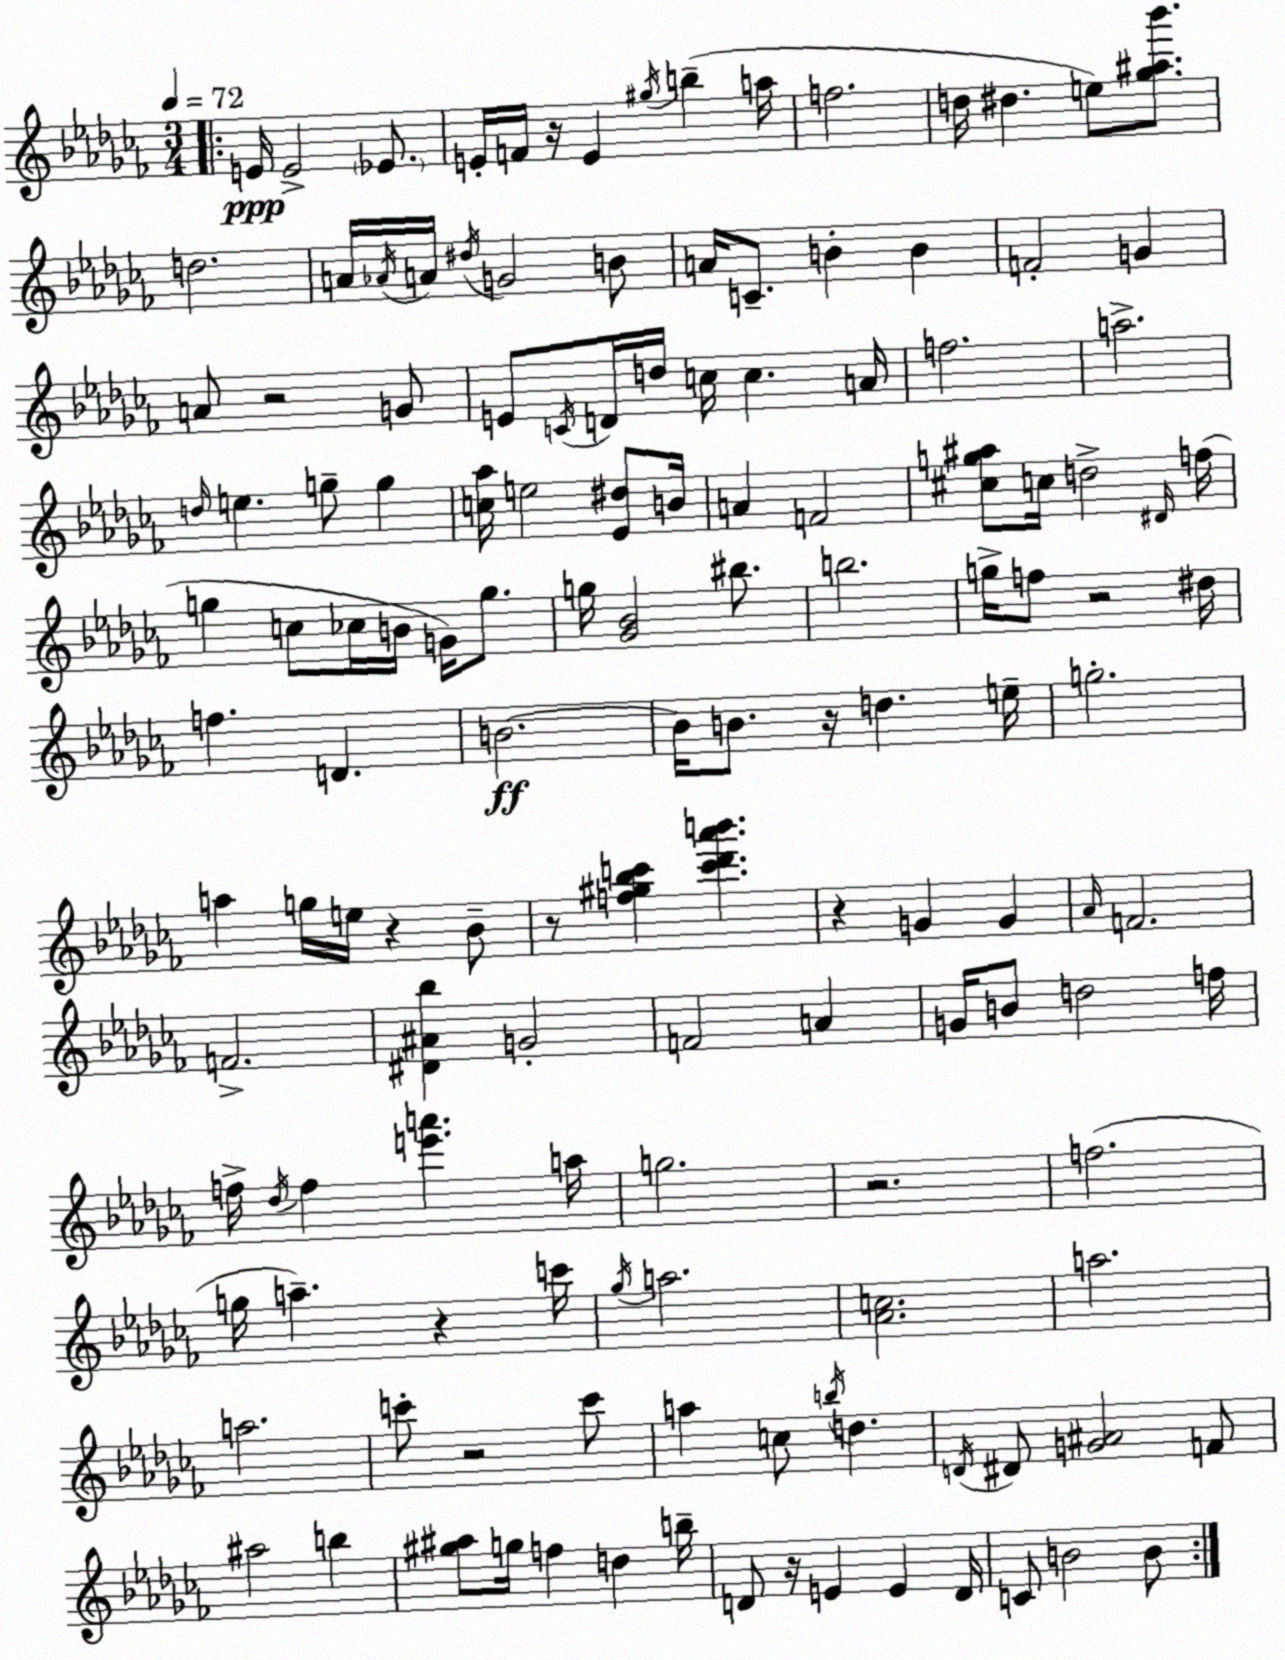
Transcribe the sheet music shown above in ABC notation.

X:1
T:
M:3/4
L:1/8
Q:1/4=72
K:Abm
|: !ppp!=E/2 !accent!=E4 _E3/2 | .=E/2 =F/2 z/2 =E2 {/^g/2} (!tenuto!=b2 =a/2 | =f6 | =d/2 ^d3 =e) [g^ab']3/2 |
=d6 | =A/2 {/_A/2} =A/2 {/^d/2} =G4 =B | =A/2 !tenuto!=C3/2 .=B2 =B2 | .=F4 =G2 |
=A z4 =G | =E {/=C/2} =D/2 =d/2 =c/2 =c3 =A/2 | =f6 | !accent!=a6 |
{=d/2} =e3 !tenuto!=g =g2 | [=ca]/2 =e4 [_E^d] =B/2 | =A2 =F4 | [^c=g^a] =c/2 !accent!=d4 {^D/2} (=f/2 |
=g2 =c _c/2 =B/2 =G/2) =g3/2 | =g/2 [_GB]4 ^b3/2 | =b6 | !accent!=g/2 =f z4 ^d/2 |
=f3 =D3 | !ff!=B6- | =B/2 =B3/2 z/2 =d3 !tenuto!=e/2 | .=g6 |
=a2 =g/2 =e/2 z2 !tenuto!B | z [=f^gb=c']2 [=c'd'a'=b']3 | z2 =G2 =G2 | {A/2} =F6 |
!accent!=F6 | [^D^Ab]2 .=G4 | =F4 =A2 | =G/2 =B =d4 =f/2 |
!accent!=f/2 {/d/2} =f2 [=e'=a']3 =a/2 | =g6 | z6 | (=f6 |
=g/2 !tenuto!=a3) z2 =c'/2 | {/g/2} =a6 | [A=c]6 | =a6 |
=a6 | .=c' z4 =c' | =a2 =c {/=b/2} =d3 | {/=D/2} ^D [=G^A]4 =F |
^a4 =b2 | [^g^a] =g/2 =f2 =d2 !tenuto!=b/2 | =D z/2 =E2 =E2 =D/2 | =C =B4 =B :|